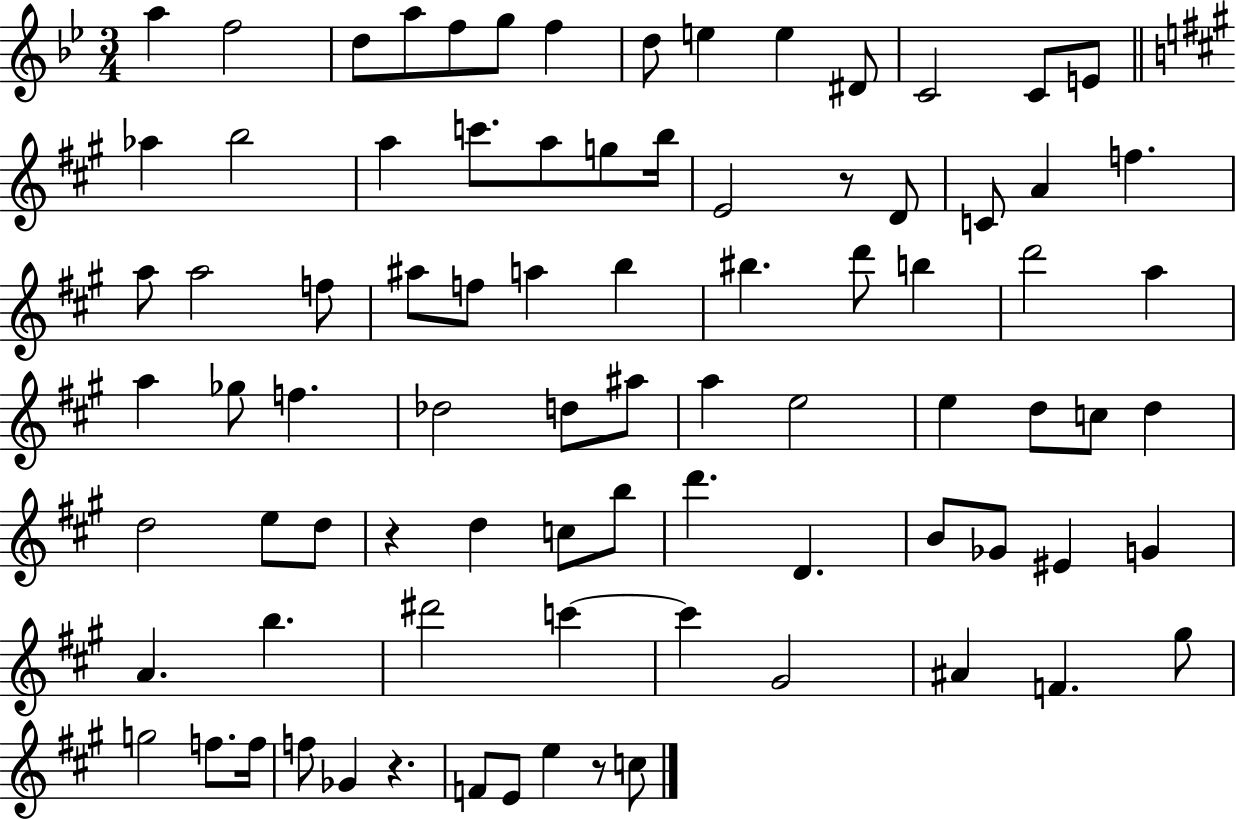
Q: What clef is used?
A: treble